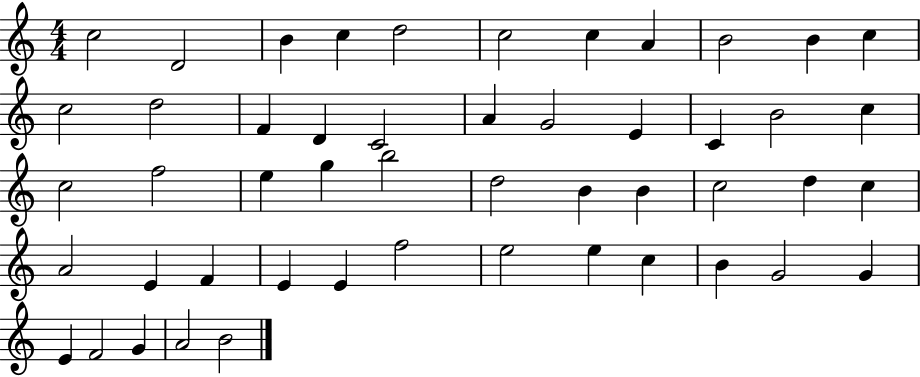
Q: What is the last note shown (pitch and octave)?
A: B4